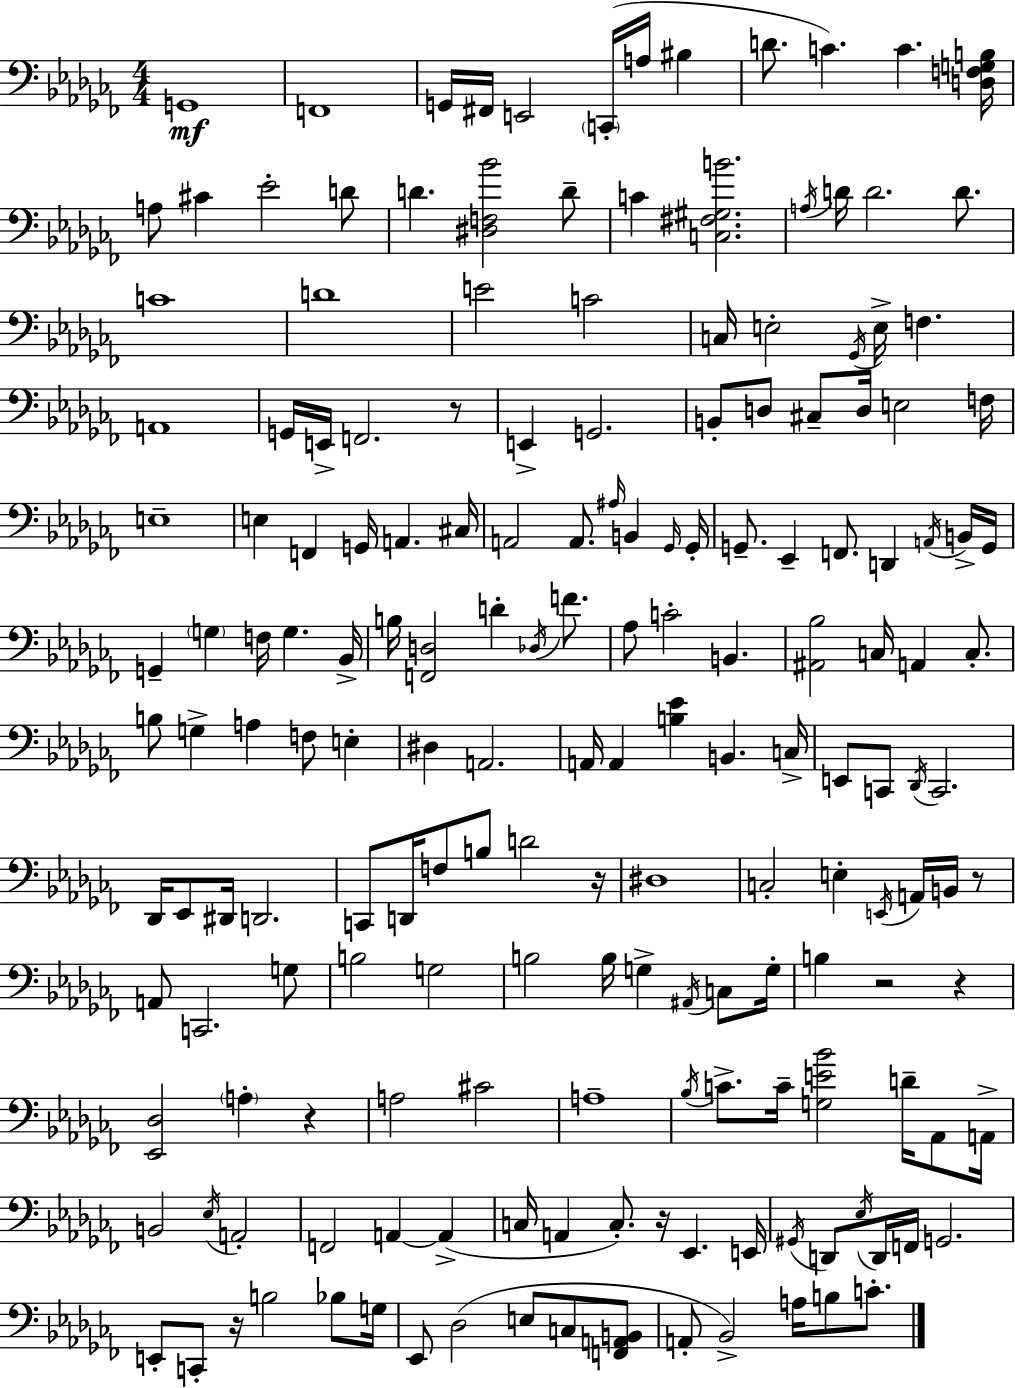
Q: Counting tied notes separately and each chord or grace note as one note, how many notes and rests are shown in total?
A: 177